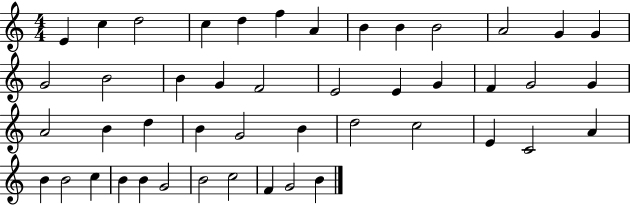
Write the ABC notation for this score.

X:1
T:
M:4/4
L:1/8
K:C
E2 c2 d4 | c2 d2 f2 A2 | B2 B2 B4 | A4 G2 G2 |
G4 B4 | B2 G2 F4 | E4 E2 G2 | F2 G4 G2 |
A4 B2 d2 | B2 G4 B2 | d4 c4 | E2 C4 A2 |
B2 B4 c2 | B2 B2 G4 | B4 c4 | F2 G4 B2 |]